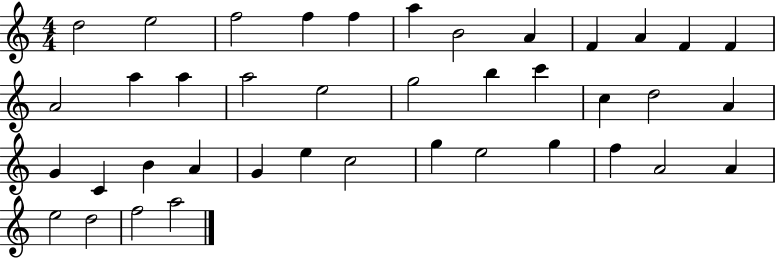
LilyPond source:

{
  \clef treble
  \numericTimeSignature
  \time 4/4
  \key c \major
  d''2 e''2 | f''2 f''4 f''4 | a''4 b'2 a'4 | f'4 a'4 f'4 f'4 | \break a'2 a''4 a''4 | a''2 e''2 | g''2 b''4 c'''4 | c''4 d''2 a'4 | \break g'4 c'4 b'4 a'4 | g'4 e''4 c''2 | g''4 e''2 g''4 | f''4 a'2 a'4 | \break e''2 d''2 | f''2 a''2 | \bar "|."
}